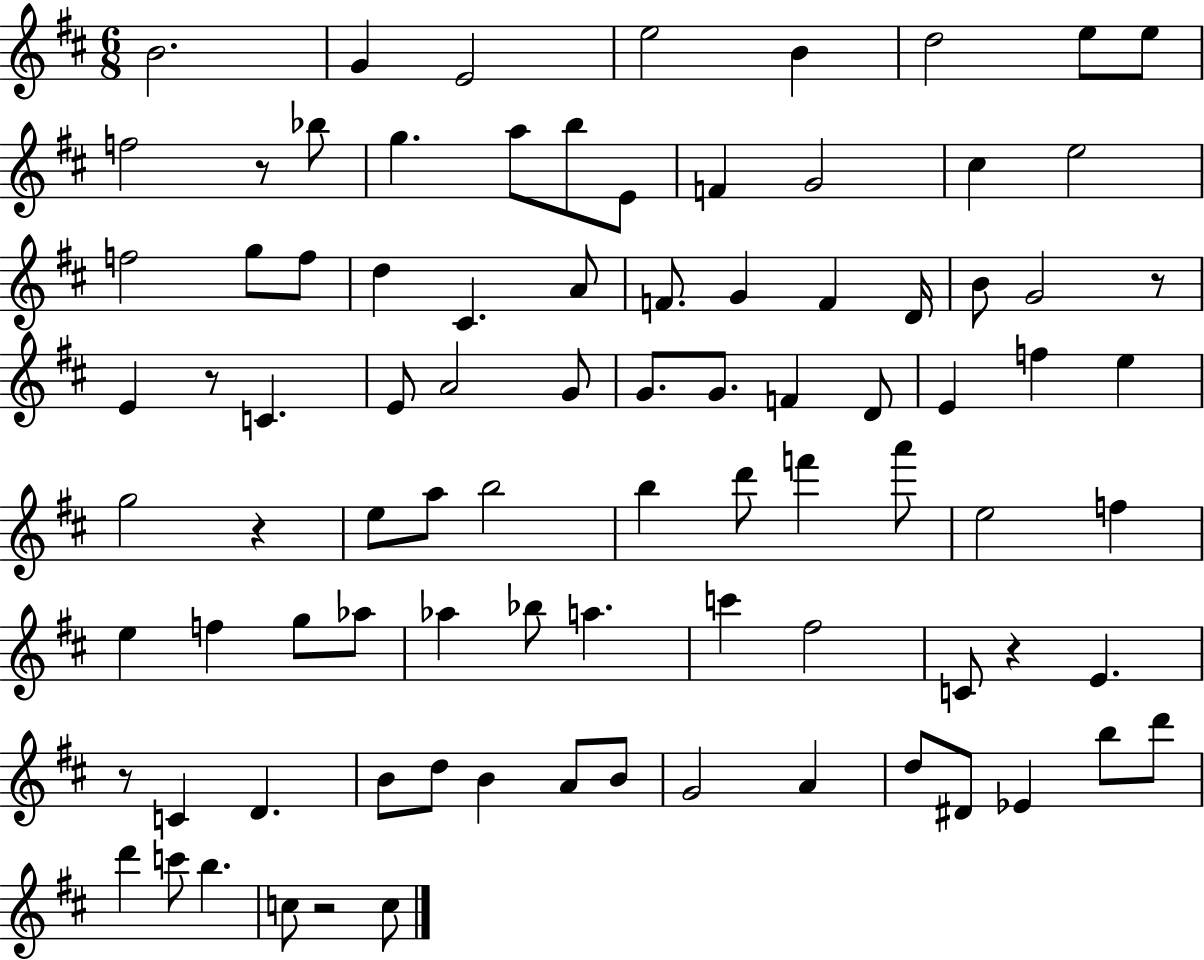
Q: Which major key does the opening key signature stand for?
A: D major